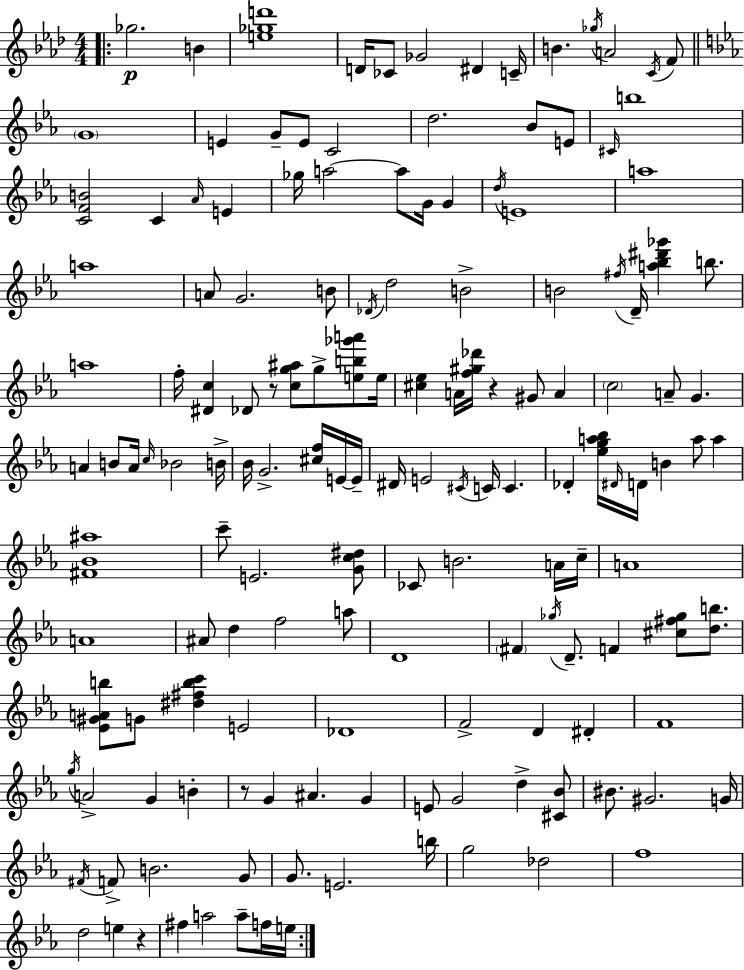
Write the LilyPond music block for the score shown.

{
  \clef treble
  \numericTimeSignature
  \time 4/4
  \key aes \major
  \repeat volta 2 { \bar ".|:" ges''2.\p b'4 | <e'' ges'' d'''>1 | d'16 ces'8 ges'2 dis'4 c'16-- | b'4. \acciaccatura { ges''16 } a'2 \acciaccatura { c'16 } f'8 | \break \bar "||" \break \key c \minor \parenthesize g'1 | e'4 g'8-- e'8 c'2 | d''2. bes'8 e'8 | \grace { cis'16 } b''1 | \break <c' f' b'>2 c'4 \grace { aes'16 } e'4 | ges''16 a''2~ a''8 g'16 g'4 | \acciaccatura { d''16 } e'1 | a''1 | \break a''1 | a'8 g'2. b'8 | \acciaccatura { des'16 } d''2 b'2-> | b'2 \acciaccatura { fis''16 } d'16-- <a'' bes'' dis''' ges'''>4 b''8. | \break a''1 | f''16-. <dis' c''>4 des'8 r8 <c'' g'' ais''>8 g''8-> <e'' b'' ges''' a'''>8 e''16 | <cis'' ees''>4 a'16 <f'' gis'' des'''>16 r4 gis'8 a'4 | \parenthesize c''2 a'8-- g'4. | \break a'4 b'8 a'16 \grace { c''16 } bes'2 b'16-> | bes'16 g'2.-> <cis'' f''>16 e'16~ e'16-- | dis'16 e'2 \acciaccatura { cis'16 } c'16 c'4. | des'4-. <ees'' g'' a'' bes''>16 \grace { dis'16 } d'16 b'4 a''8 a''4 | \break <fis' bes' ais''>1 | c'''8-- e'2. <g' c'' dis''>8 | ces'8 b'2. a'16 c''16-- | a'1 | \break a'1 | ais'8 d''4 f''2 a''8 | d'1 | \parenthesize fis'4 \acciaccatura { ges''16 } d'8.-- f'4 <cis'' fis'' ges''>8 <d'' b''>8. | \break <ees' gis' a' b''>8 g'8 <dis'' fis'' b'' c'''>4 e'2 | des'1 | f'2-> d'4 dis'4-. | f'1 | \break \acciaccatura { g''16 } a'2-> g'4 b'4-. | r8 g'4 ais'4. g'4 | e'8 g'2 d''4-> <cis' bes'>8 | bis'8. gis'2. g'16 | \break \acciaccatura { fis'16 } f'8-> b'2. g'8 | g'8. e'2. b''16 | g''2 des''2 | f''1 | \break d''2 e''4 r4 | fis''4 a''2 a''8-- f''16 e''16 | }
}